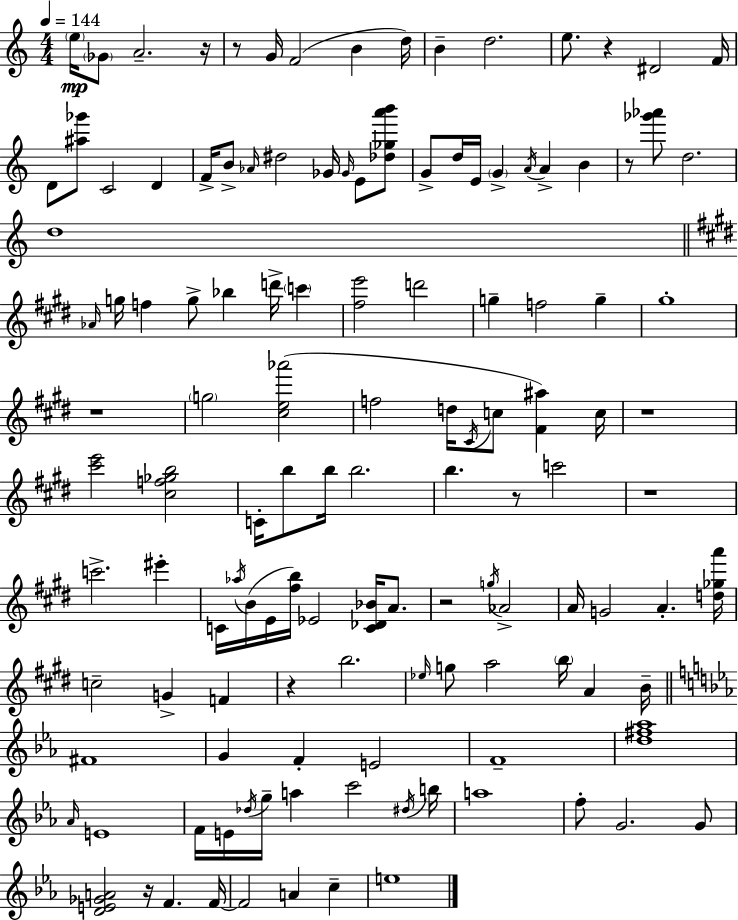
{
  \clef treble
  \numericTimeSignature
  \time 4/4
  \key a \minor
  \tempo 4 = 144
  \parenthesize e''16\mp \parenthesize ges'8 a'2.-- r16 | r8 g'16 f'2( b'4 d''16) | b'4-- d''2. | e''8. r4 dis'2 f'16 | \break d'8 <ais'' ges'''>8 c'2 d'4 | f'16-> b'8-> \grace { aes'16 } dis''2 ges'16 \grace { ges'16 } e'8 <des'' ges'' a''' b'''>8 | g'8-> d''16 e'16 \parenthesize g'4-> \acciaccatura { a'16 } a'4-> b'4 | r8 <ges''' aes'''>8 d''2. | \break d''1 | \bar "||" \break \key e \major \grace { aes'16 } g''16 f''4 g''8-> bes''4 d'''16-> \parenthesize c'''4 | <fis'' e'''>2 d'''2 | g''4-- f''2 g''4-- | gis''1-. | \break r1 | \parenthesize g''2 <cis'' e'' aes'''>2( | f''2 d''16 \acciaccatura { cis'16 } c''8 <fis' ais''>4) c''16 | r1 | \break <cis''' e'''>2 <cis'' f'' ges'' b''>2 | c'16-. b''8 b''16 b''2. | b''4. r8 c'''2 | r1 | \break c'''2.-> eis'''4-. | c'16 \acciaccatura { aes''16 }( b'16 e'16 <fis'' b''>16) ees'2 <c' des' bes'>16 a'8. | r2 \acciaccatura { g''16 } aes'2-> | a'16 g'2 a'4.-. <d'' ges'' a'''>16 | \break c''2-- g'4-> f'4 | r4 b''2. | \grace { ees''16 } g''8 a''2 \parenthesize b''16 a'4 b'16-- | \bar "||" \break \key c \minor fis'1 | g'4 f'4-. e'2 | f'1-- | <d'' fis'' aes''>1 | \break \grace { aes'16 } e'1 | f'16 e'16 \acciaccatura { des''16 } g''16-- a''4 c'''2 \acciaccatura { dis''16 } b''16 | a''1 | f''8-. g'2. g'8 | \break <d' e' ges' a'>2 r16 f'4. f'16~ | f'2 a'4 c''4-- | e''1 | \bar "|."
}